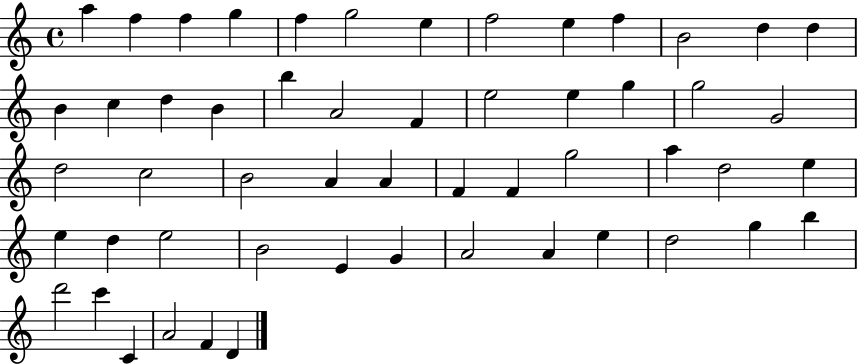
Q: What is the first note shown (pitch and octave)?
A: A5